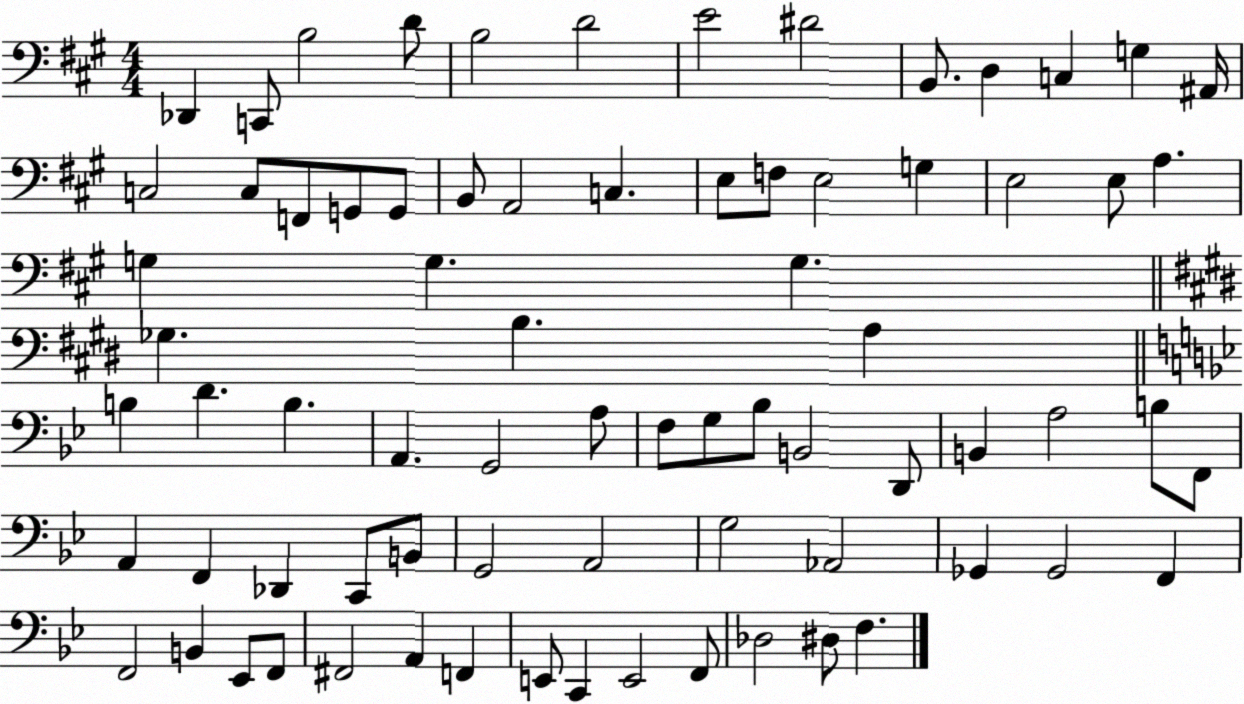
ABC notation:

X:1
T:
M:4/4
L:1/8
K:A clef=bass
_D,,2 =C,, B,4 =D | B,4 D4 | E4 ^D4 | B,,3/2 D,2 =C,2 =G,2 ^A,,/2 |
=C,4 =C, =F,, =G,, =G,, | B,, A,,4 =C,3 | E, =F, E,4 =G,2 | E,4 E, A,3 |
=G,2 =G,3 =G,3 ||
K:E clef=bass
_G,3 B,3 A,2 ||
K:Gm clef=bass
=B,2 D3 =B,3 | A,,3 G,,4 A, | F, G, B, =B,,4 D,, | =B,,2 A,4 =B, F,, |
A,,2 F,,2 _D,,2 C,, =B,, | G,,4 A,,4 | G,4 _A,,4 | _G,,2 _G,,4 F,,2 |
F,,4 =B,,2 E,, F,, | ^F,,4 A,,2 =F,,2 | =E,, C,,2 =E,,4 F,, | _D,4 ^D, F,3 |]